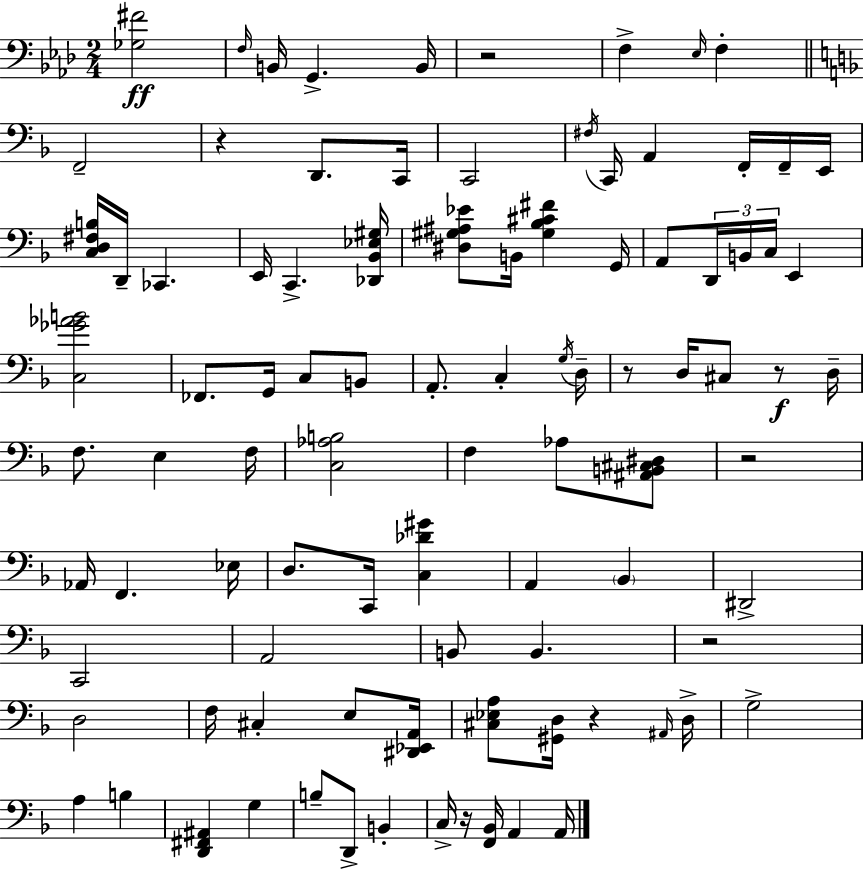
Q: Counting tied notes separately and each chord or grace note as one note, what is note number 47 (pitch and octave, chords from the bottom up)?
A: E3